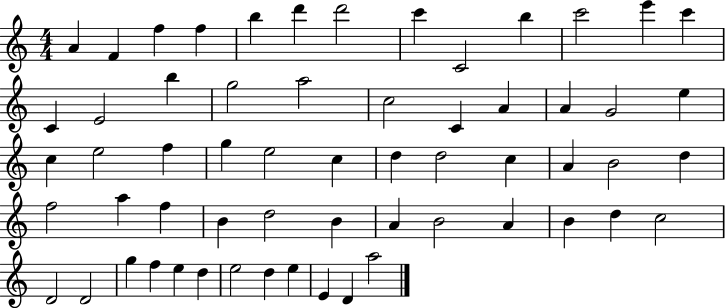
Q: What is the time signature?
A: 4/4